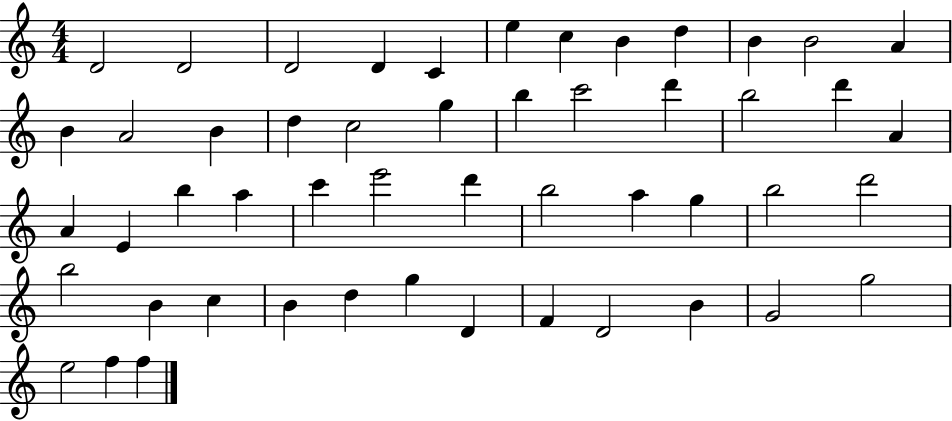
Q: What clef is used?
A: treble